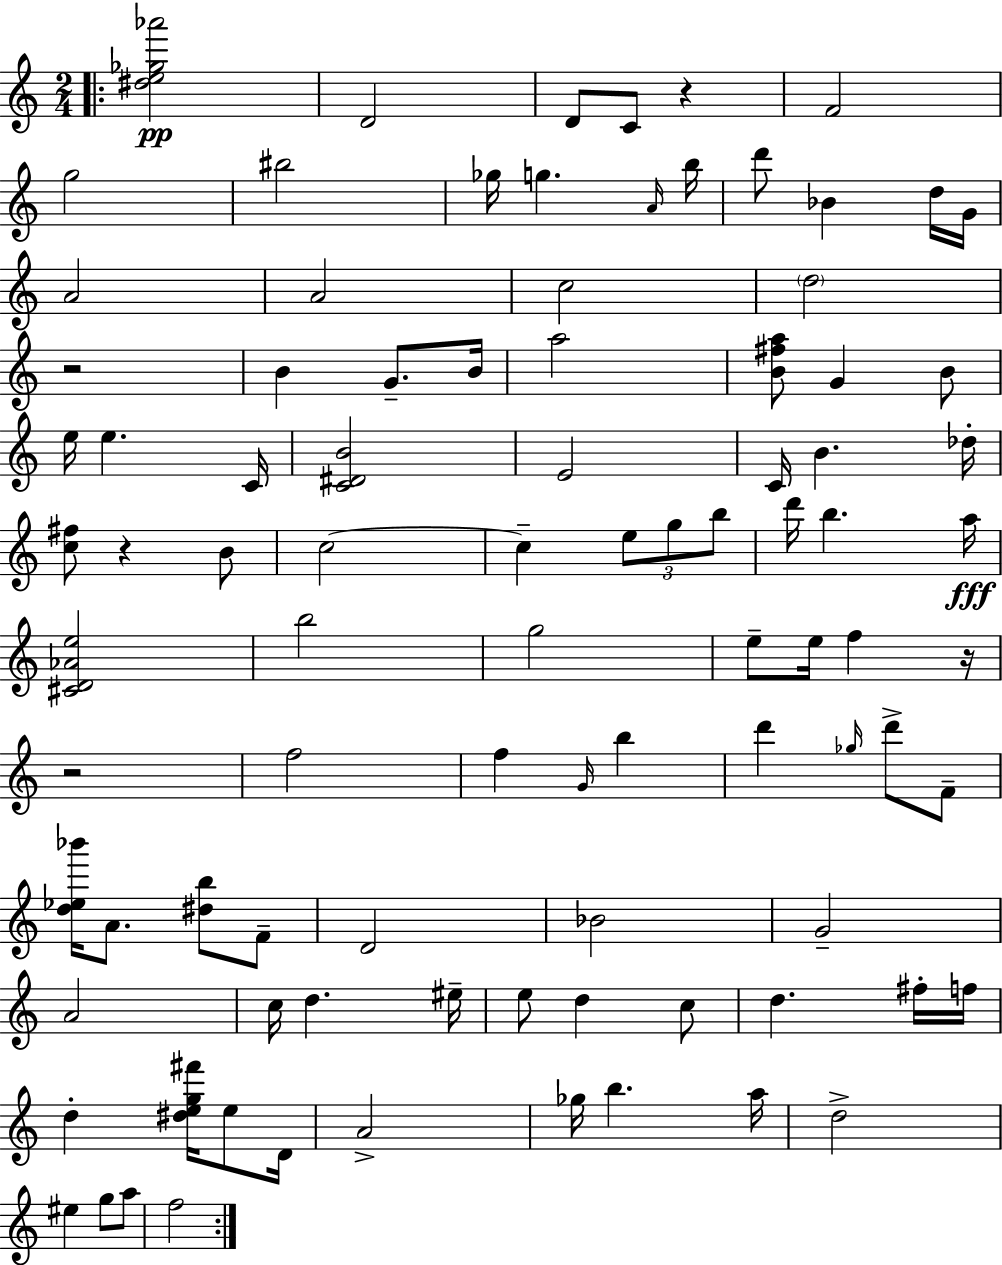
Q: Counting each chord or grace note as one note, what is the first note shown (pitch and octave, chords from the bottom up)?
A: [D#5,E5,Gb5,Ab6]